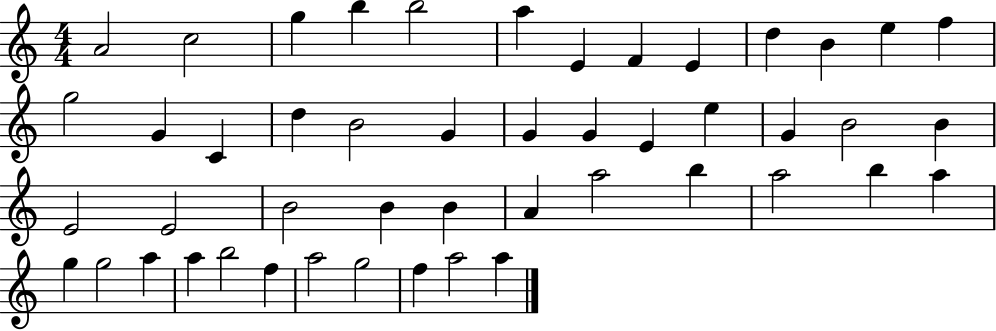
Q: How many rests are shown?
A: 0